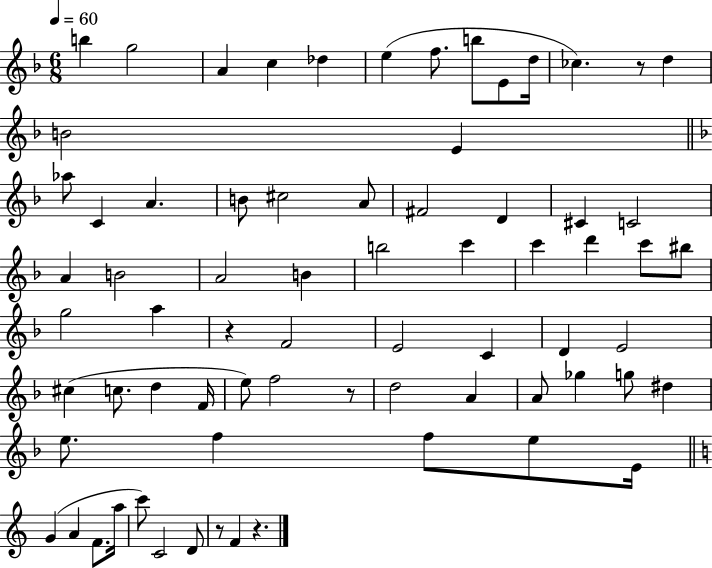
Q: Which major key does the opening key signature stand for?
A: F major